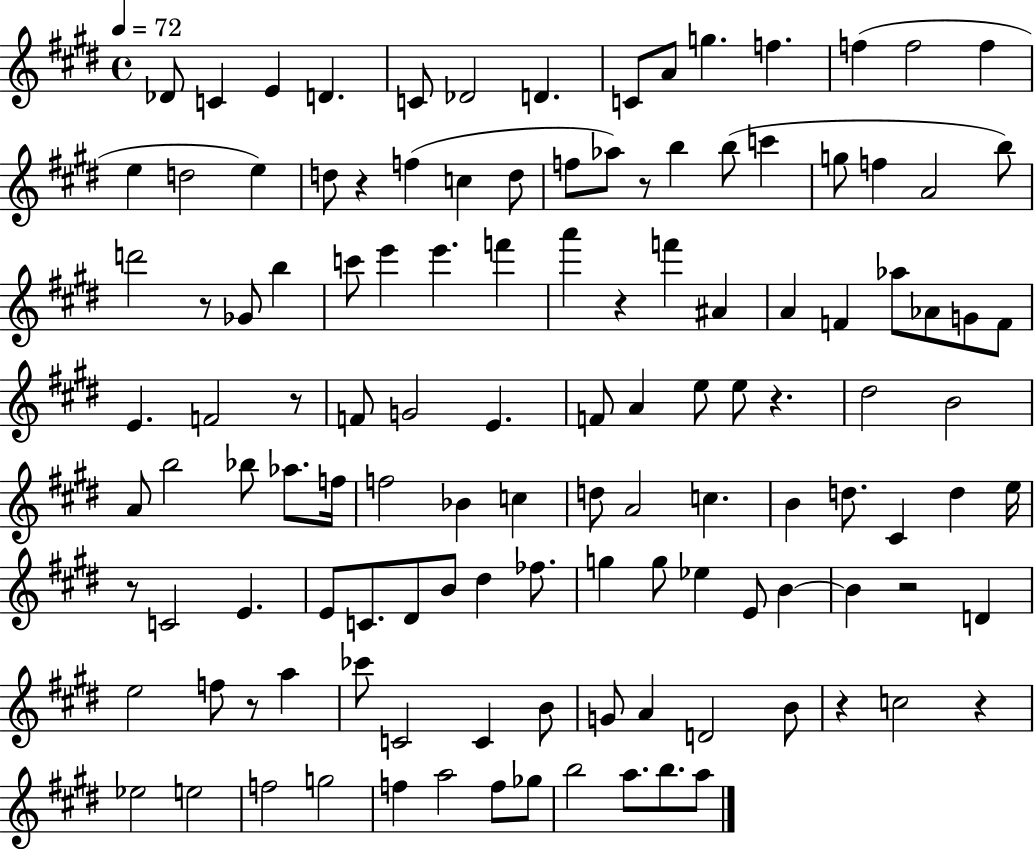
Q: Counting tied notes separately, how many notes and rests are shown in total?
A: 123